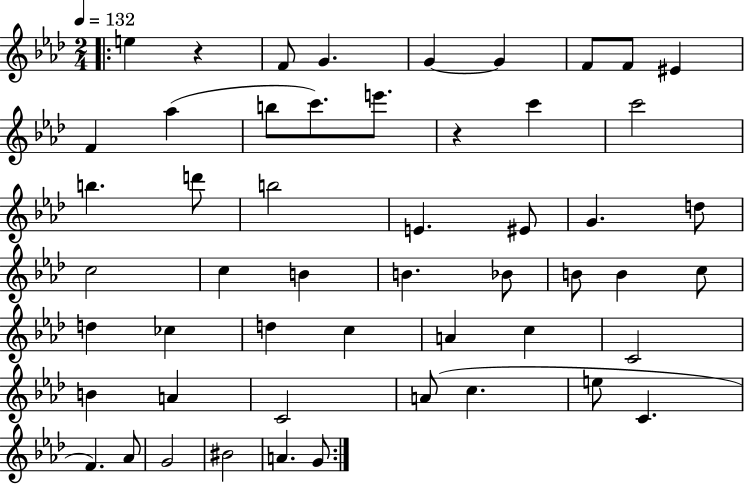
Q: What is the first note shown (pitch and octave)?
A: E5